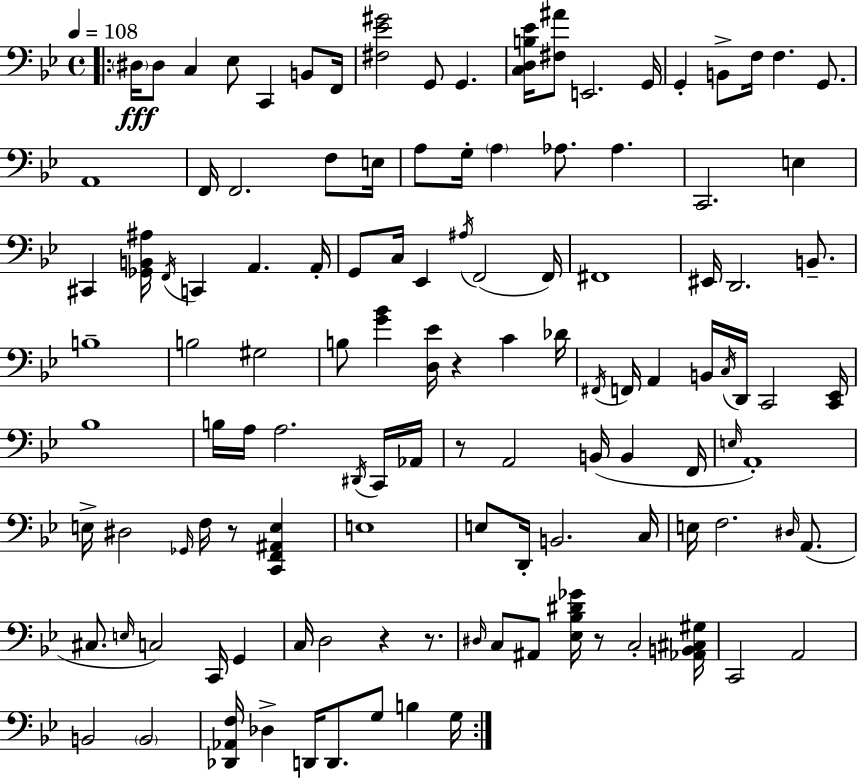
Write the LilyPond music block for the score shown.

{
  \clef bass
  \time 4/4
  \defaultTimeSignature
  \key g \minor
  \tempo 4 = 108
  \repeat volta 2 { \bar ".|:" \parenthesize dis16\fff dis8 c4 ees8 c,4 b,8 f,16 | <fis ees' gis'>2 g,8 g,4. | <c d b ees'>16 <fis ais'>8 e,2. g,16 | g,4-. b,8-> f16 f4. g,8. | \break a,1 | f,16 f,2. f8 e16 | a8 g16-. \parenthesize a4 aes8. aes4. | c,2. e4 | \break cis,4 <ges, b, ais>16 \acciaccatura { f,16 } c,4 a,4. a,16-. | g,8 c16 ees,4 \acciaccatura { ais16 }( f,2 f,16) | fis,1 | eis,16 d,2. b,8.-- | \break b1-- | b2 gis2 | b8 <g' bes'>4 <d ees'>16 r4 c'4 des'16 | \acciaccatura { fis,16 } f,16 a,4 b,16 \acciaccatura { c16 } d,16 c,2 <c, ees,>16 | \break bes1 | b16 a16 a2. \acciaccatura { dis,16 } c,16 aes,16 | r8 a,2 b,16( b,4 f,16 | \grace { e16 }) a,1-. | \break e16-> dis2 \grace { ges,16 } f16 r8 <c, f, ais, e>4 | e1 | e8 d,16-. b,2. c16 | e16 f2. \grace { dis16 } a,8.( | \break cis8. \grace { e16 }) c2 c,16 g,4 | c16 d2 r4 r8. | \grace { dis16 } c8 ais,8 <ees bes dis' ges'>16 r8 c2-. <aes, b, cis gis>16 | c,2 a,2 | \break b,2 \parenthesize b,2 | <des, aes, f>16 des4-> d,16 d,8. g8 b4 g16 | }
}